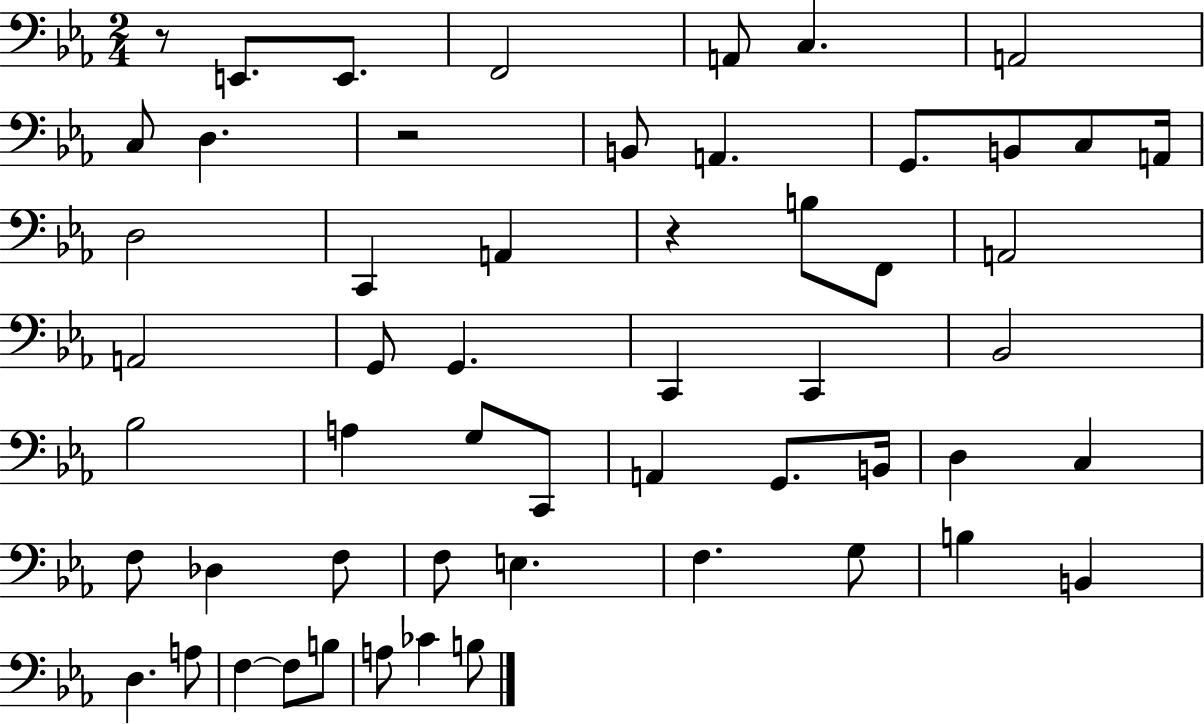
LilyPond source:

{
  \clef bass
  \numericTimeSignature
  \time 2/4
  \key ees \major
  r8 e,8. e,8. | f,2 | a,8 c4. | a,2 | \break c8 d4. | r2 | b,8 a,4. | g,8. b,8 c8 a,16 | \break d2 | c,4 a,4 | r4 b8 f,8 | a,2 | \break a,2 | g,8 g,4. | c,4 c,4 | bes,2 | \break bes2 | a4 g8 c,8 | a,4 g,8. b,16 | d4 c4 | \break f8 des4 f8 | f8 e4. | f4. g8 | b4 b,4 | \break d4. a8 | f4~ f8 b8 | a8 ces'4 b8 | \bar "|."
}